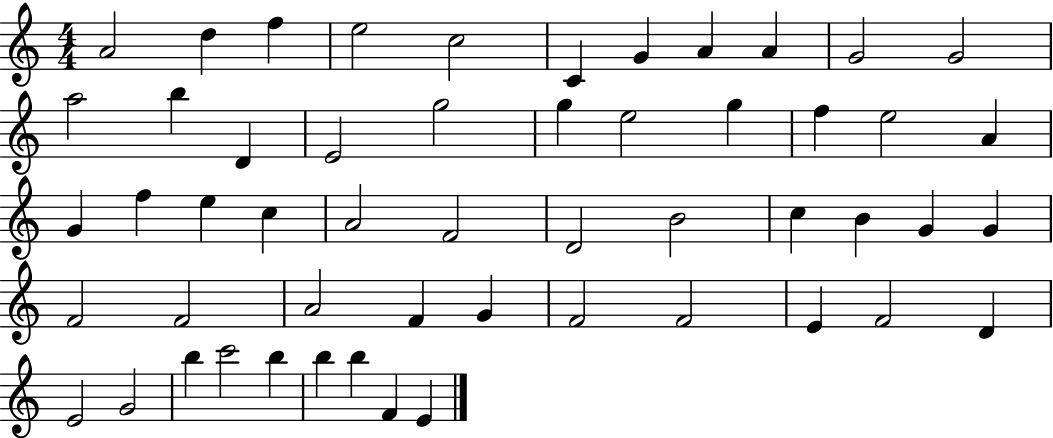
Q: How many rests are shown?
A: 0